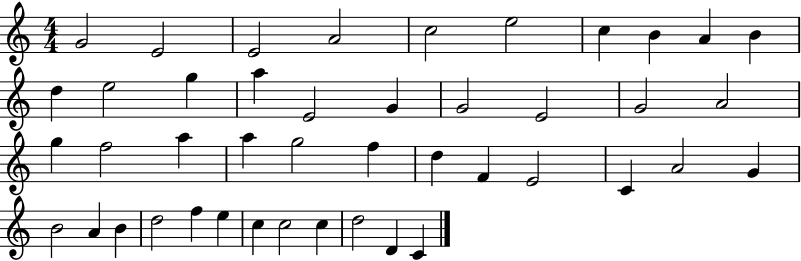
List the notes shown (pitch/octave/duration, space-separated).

G4/h E4/h E4/h A4/h C5/h E5/h C5/q B4/q A4/q B4/q D5/q E5/h G5/q A5/q E4/h G4/q G4/h E4/h G4/h A4/h G5/q F5/h A5/q A5/q G5/h F5/q D5/q F4/q E4/h C4/q A4/h G4/q B4/h A4/q B4/q D5/h F5/q E5/q C5/q C5/h C5/q D5/h D4/q C4/q